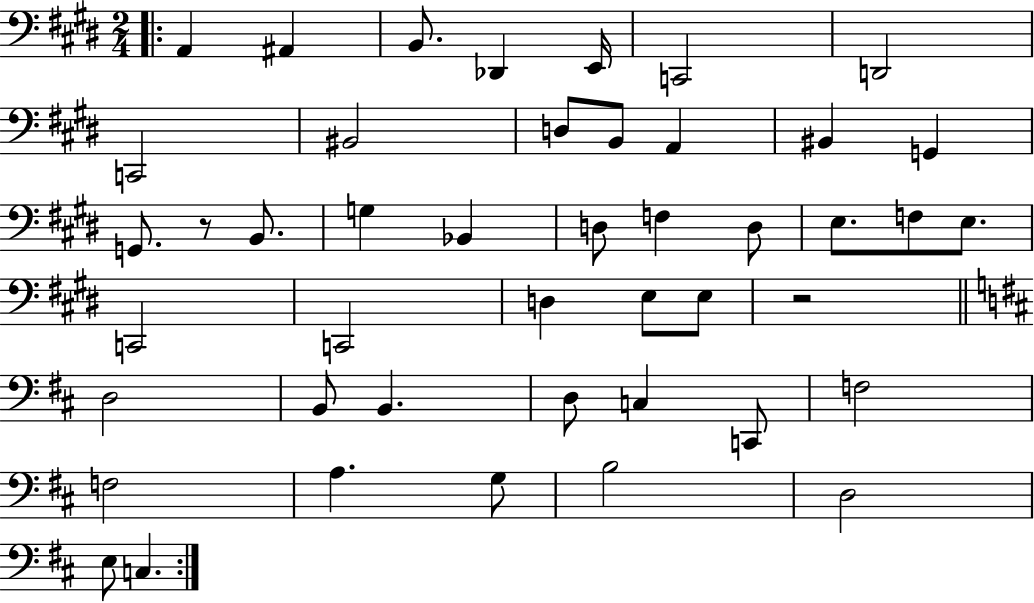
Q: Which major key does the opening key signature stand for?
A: E major